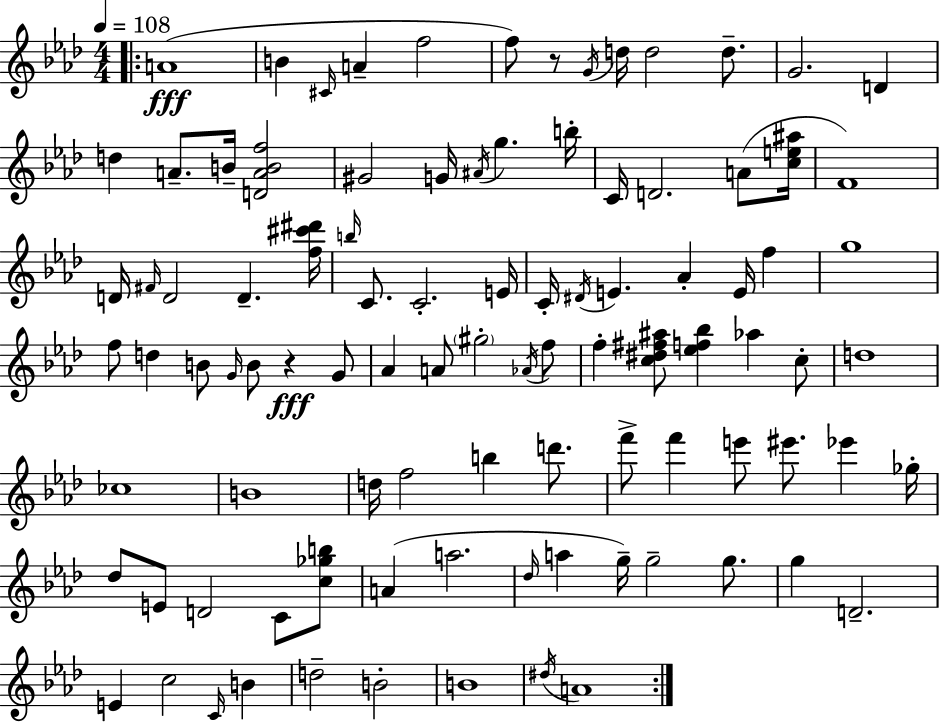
{
  \clef treble
  \numericTimeSignature
  \time 4/4
  \key f \minor
  \tempo 4 = 108
  \repeat volta 2 { \bar ".|:" a'1(\fff | b'4 \grace { cis'16 } a'4-- f''2 | f''8) r8 \acciaccatura { g'16 } d''16 d''2 d''8.-- | g'2. d'4 | \break d''4 a'8.-- b'16-- <d' a' b' f''>2 | gis'2 g'16 \acciaccatura { ais'16 } g''4. b''16-. | c'16 d'2. a'8( <c'' e'' ais''>16 | f'1) | \break d'16 \grace { fis'16 } d'2 d'4.-- <f'' cis''' dis'''>16 | \grace { b''16 } c'8. c'2.-. e'16 | c'16-. \acciaccatura { dis'16 } e'4. aes'4-. e'16 f''4 | g''1 | \break f''8 d''4 b'8 \grace { g'16 } b'8 r4\fff g'8 | aes'4 a'8 \parenthesize gis''2-. \acciaccatura { aes'16 } f''8 | f''4-. <c'' dis'' fis'' ais''>8 <ees'' f'' bes''>4 aes''4 c''8-. | d''1 | \break ces''1 | b'1 | d''16 f''2 b''4 d'''8. | f'''8-> f'''4 e'''8 eis'''8. ees'''4 ges''16-. | \break des''8 e'8 d'2 c'8 <c'' ges'' b''>8 | a'4( a''2. | \grace { des''16 } a''4 g''16--) g''2-- g''8. | g''4 d'2.-- | \break e'4 c''2 \grace { c'16 } b'4 | d''2-- b'2-. | b'1 | \acciaccatura { dis''16 } a'1 | \break }
}